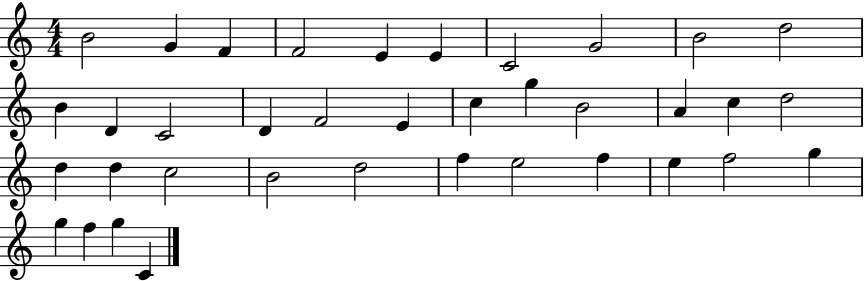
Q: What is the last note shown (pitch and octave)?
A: C4